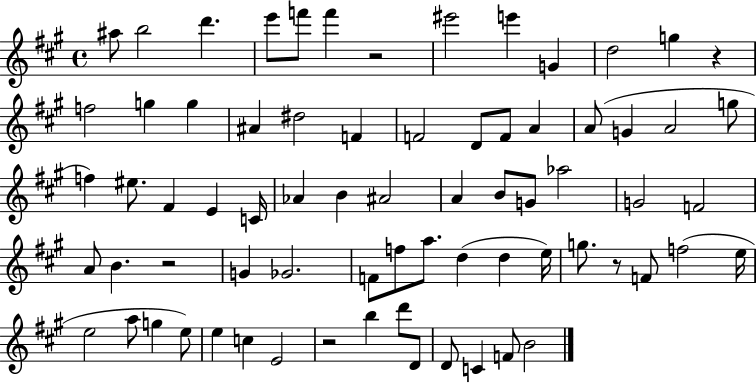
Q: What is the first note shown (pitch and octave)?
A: A#5